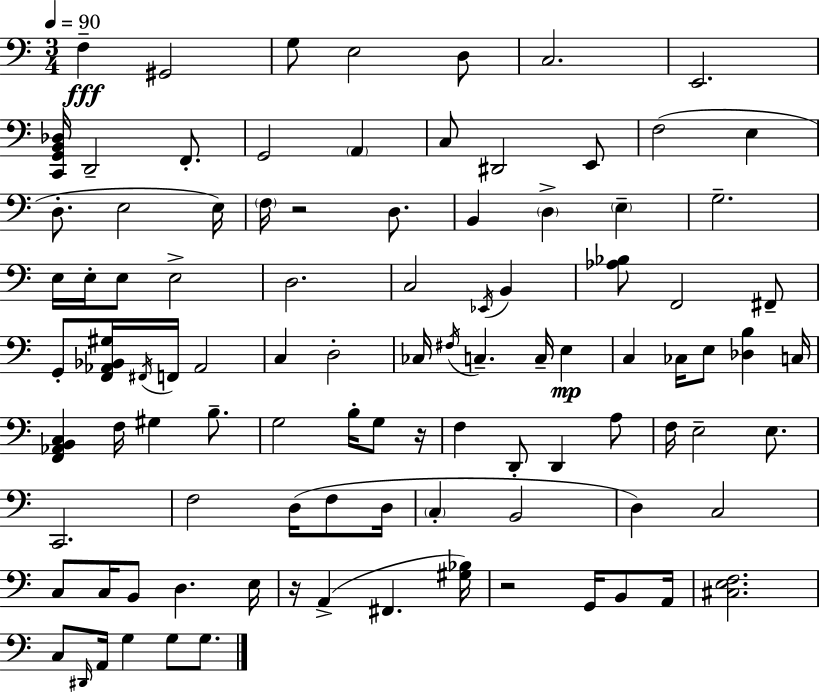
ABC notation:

X:1
T:
M:3/4
L:1/8
Q:1/4=90
K:Am clef=bass
!fff!!tenuto!F,2 ^G,,4 | G, E,4 D, | C,6 | E,,6 |
[C,,G,,B,,_D,]/2 !tenuto!=D,,4 .F,,3/2 | G,,4 A,,2 | C, ^D,,4 E,, | (F,4 E,2 |
.D,3/2 E,4 E,/2) | F,/2 z4 D,3/2 | B,,2 !accent!D,2 !tenuto!E,2 | !tenuto!G,6 |
E,/2 .E,/2 E, !accent!E,4 | D,6 | C,4 {/_E,,/2} B,,2 | [_A,_B,] F,,4 !tenuto!^F,, |
.G,, [F,,_A,,_B,,^G,]/2 {/^F,,/2} =F,,/2 _A,,4 | C,2 .D,4 | _C,/2 {/^F,/2} !tenuto!=C,3 !tenuto!=C,/2 !mp!E,2 | C,2 _C,/2 E, [_D,B,]2 =C,/2 |
[F,,_A,,B,,C,]2 F,/2 ^G,2 !tenuto!B,3/2 | G,4 .B,/2 G, z/2 | F,2 .D,, D,,2 A, | F,/2 !tenuto!E,4 E,3/2 |
C,,6 | F,4 (D,/2 F, D,/2 | .C,2 B,,4 | D,2) C,4 |
C, C,/2 B,, D,3 E,/2 | z/2 (!accent!A,,2 ^F,,3 [^G,_B,]/2) | z4 G,,/2 B,, A,,/2 | [^C,E,F,]6 |
C, {^D,,/2} A,,/2 G,2 G, G,3/2 |]